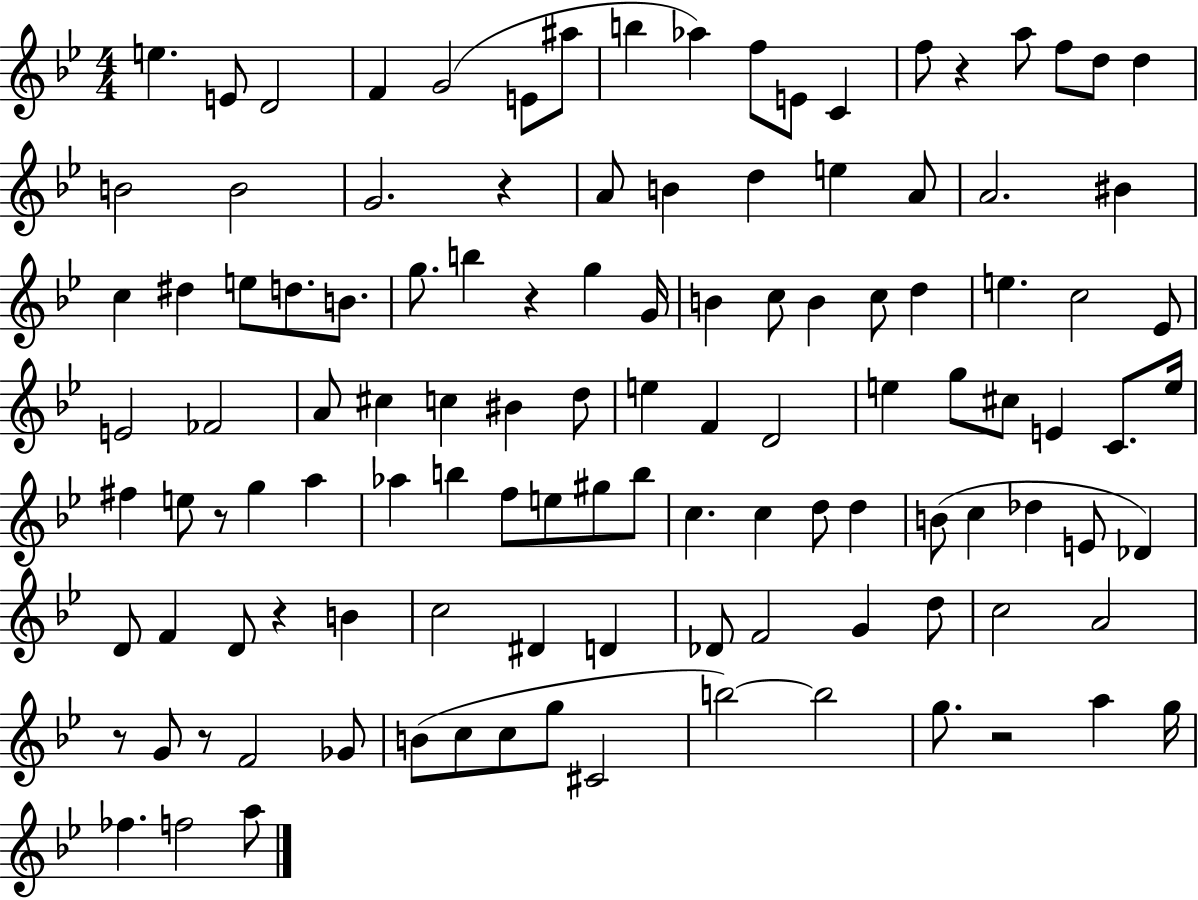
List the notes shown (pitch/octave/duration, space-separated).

E5/q. E4/e D4/h F4/q G4/h E4/e A#5/e B5/q Ab5/q F5/e E4/e C4/q F5/e R/q A5/e F5/e D5/e D5/q B4/h B4/h G4/h. R/q A4/e B4/q D5/q E5/q A4/e A4/h. B#4/q C5/q D#5/q E5/e D5/e. B4/e. G5/e. B5/q R/q G5/q G4/s B4/q C5/e B4/q C5/e D5/q E5/q. C5/h Eb4/e E4/h Fb4/h A4/e C#5/q C5/q B#4/q D5/e E5/q F4/q D4/h E5/q G5/e C#5/e E4/q C4/e. E5/s F#5/q E5/e R/e G5/q A5/q Ab5/q B5/q F5/e E5/e G#5/e B5/e C5/q. C5/q D5/e D5/q B4/e C5/q Db5/q E4/e Db4/q D4/e F4/q D4/e R/q B4/q C5/h D#4/q D4/q Db4/e F4/h G4/q D5/e C5/h A4/h R/e G4/e R/e F4/h Gb4/e B4/e C5/e C5/e G5/e C#4/h B5/h B5/h G5/e. R/h A5/q G5/s Fb5/q. F5/h A5/e